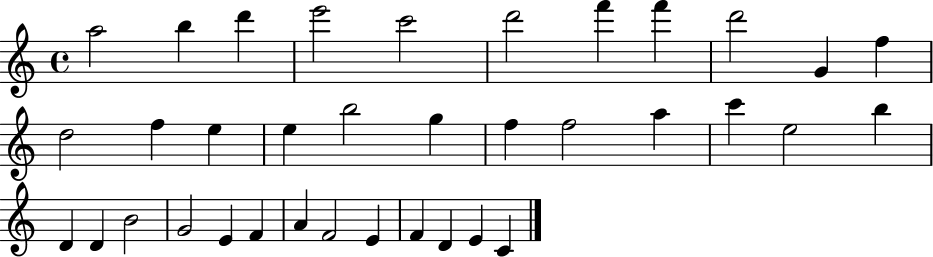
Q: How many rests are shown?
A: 0